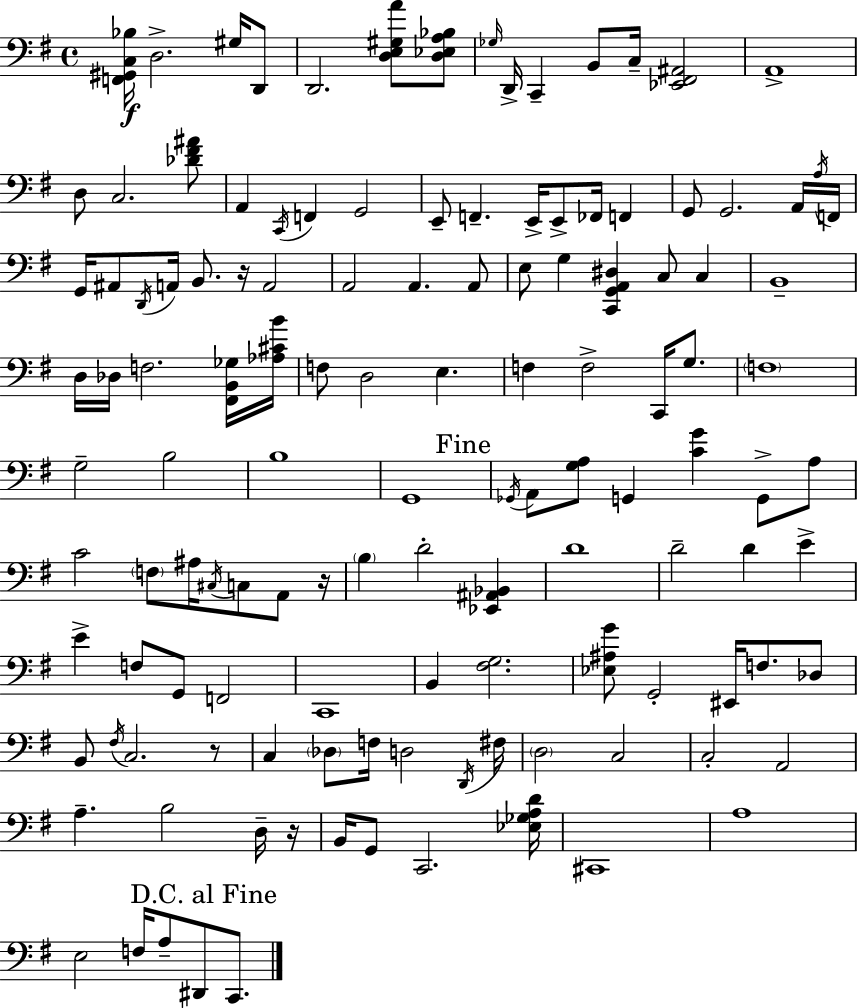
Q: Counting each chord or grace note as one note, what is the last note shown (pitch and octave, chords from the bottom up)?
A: C2